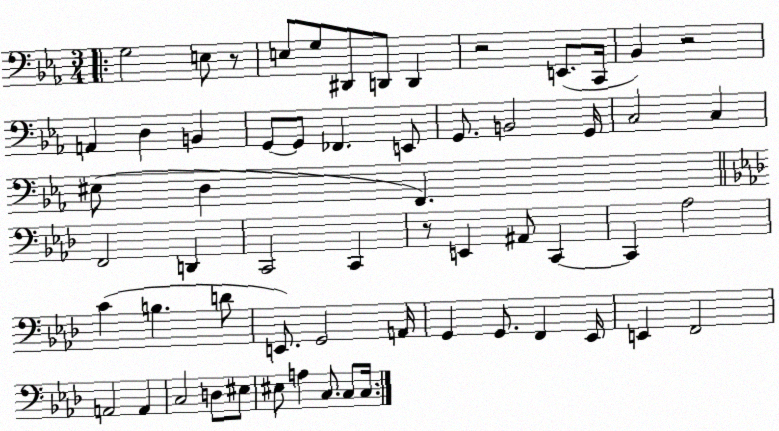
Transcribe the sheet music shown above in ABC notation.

X:1
T:
M:3/4
L:1/8
K:Eb clef=bass
|: G,4 =E, z | =E, G, ^D,, =D,, =D,,2 | z4 (=E,,3/2 C,,/2 | B,,2) z4 |
=A,,2 D,2 =B,,2 | G,,- G,, _F,,3 =E,, | G,,3/2 =B,,4 G,,/2 | C,4 C,2 |
(^E, D,2 F,,3) ||
K:Ab clef=bass
F,,4 =D,,2 | C,,4 C,,2 | z =E,,2 ^A,, C,,2- | C,,2 A,4 |
(C2 =B,3 =D | =E,,3/2) G,,4 =A,,/2 | G,,2 G,,3/2 F,,2 E,,/2 | =E,,2 F,,4 |
=A,,4 =A,,2 | C,4 =D, ^E, | ^E, =A,2 C,3/2 C, C,/2 :|